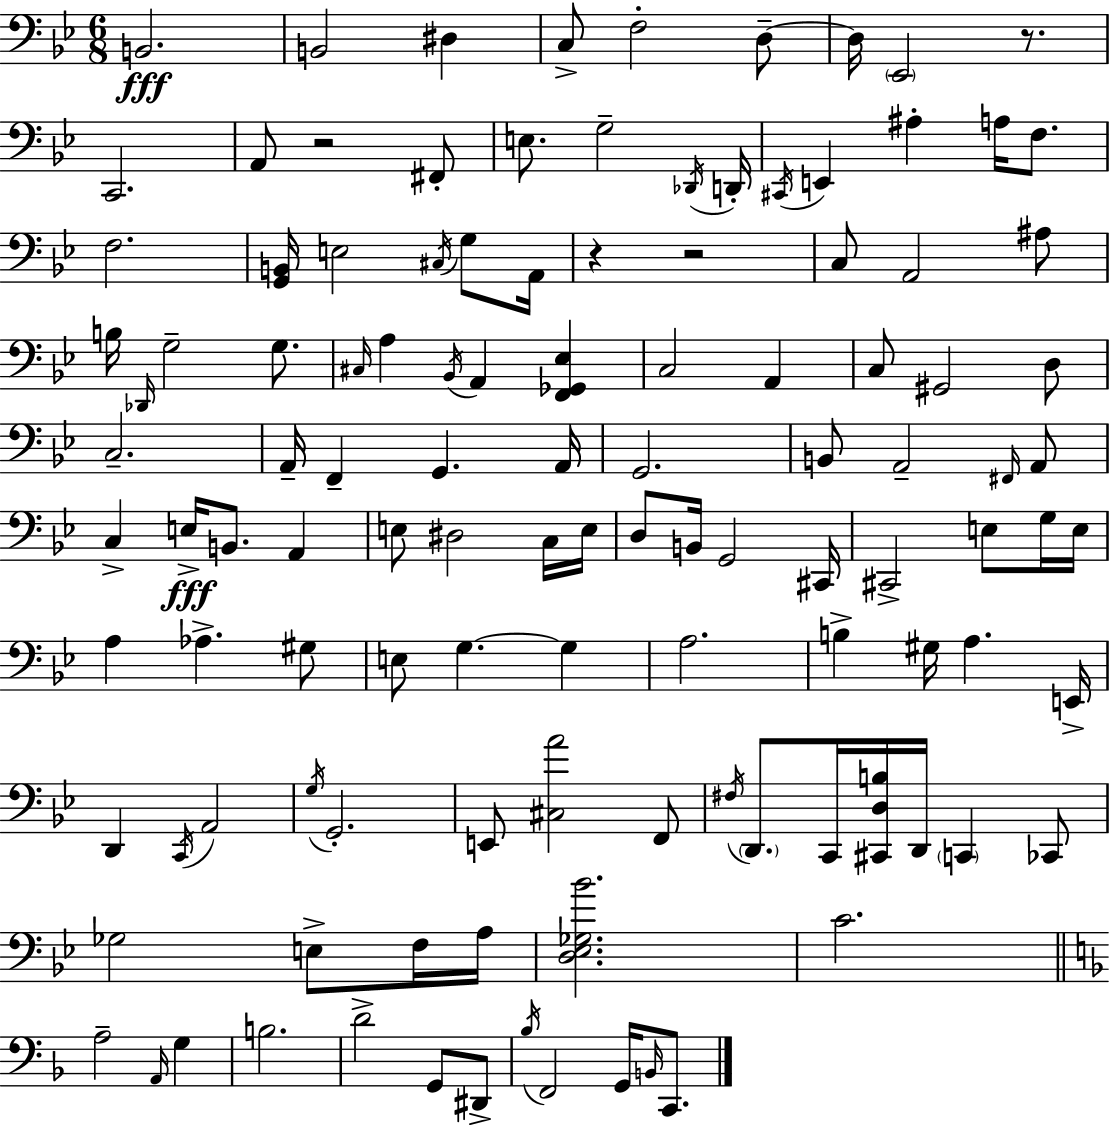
{
  \clef bass
  \numericTimeSignature
  \time 6/8
  \key bes \major
  b,2.\fff | b,2 dis4 | c8-> f2-. d8--~ | d16 \parenthesize ees,2 r8. | \break c,2. | a,8 r2 fis,8-. | e8. g2-- \acciaccatura { des,16 } d,16-. | \acciaccatura { cis,16 } e,4 ais4-. a16 f8. | \break f2. | <g, b,>16 e2 \acciaccatura { cis16 } g8 a,16 | r4 r2 | c8 a,2 ais8 | \break b16 \grace { des,16 } g2-- g8. | \grace { cis16 } a4 \acciaccatura { bes,16 } a,4 <f, ges, ees>4 | c2 a,4 | c8 gis,2 d8 | \break c2.-- | a,16-- f,4-- g,4. a,16 | g,2. | b,8 a,2-- \grace { fis,16 } a,8 | \break c4-> e16->\fff b,8. a,4 | e8 dis2 c16 e16 | d8 b,16 g,2 cis,16 | cis,2-> e8 g16 e16 | \break a4 aes4.-> gis8 | e8 g4.~ g4 | a2. | b4-> gis16 a4. e,16-> | \break d,4 \acciaccatura { c,16 } a,2 | \acciaccatura { g16 } g,2.-. | e,8 <cis a'>2 f,8 | \acciaccatura { fis16 } \parenthesize d,8. c,16 <cis, d b>16 d,16 \parenthesize c,4 ces,8 | \break ges2 e8-> f16 a16 | <d ees ges bes'>2. | c'2. | \bar "||" \break \key f \major a2-- \grace { a,16 } g4 | b2. | d'2-> g,8 dis,8-> | \acciaccatura { bes16 } f,2 g,16 \grace { b,16 } c,8. | \break \bar "|."
}